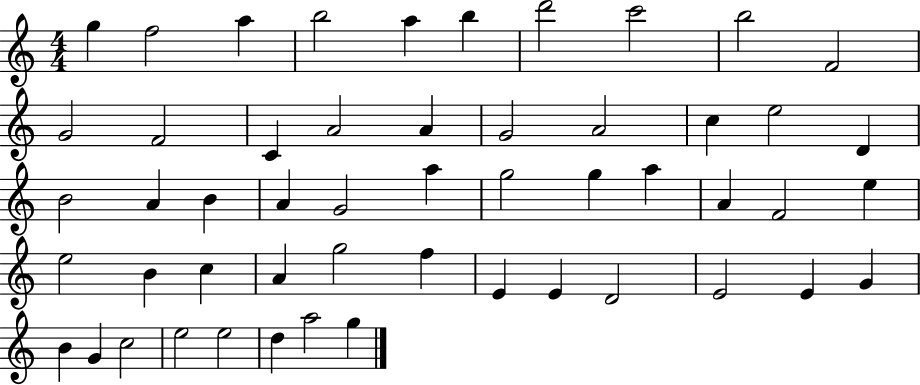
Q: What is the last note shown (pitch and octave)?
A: G5